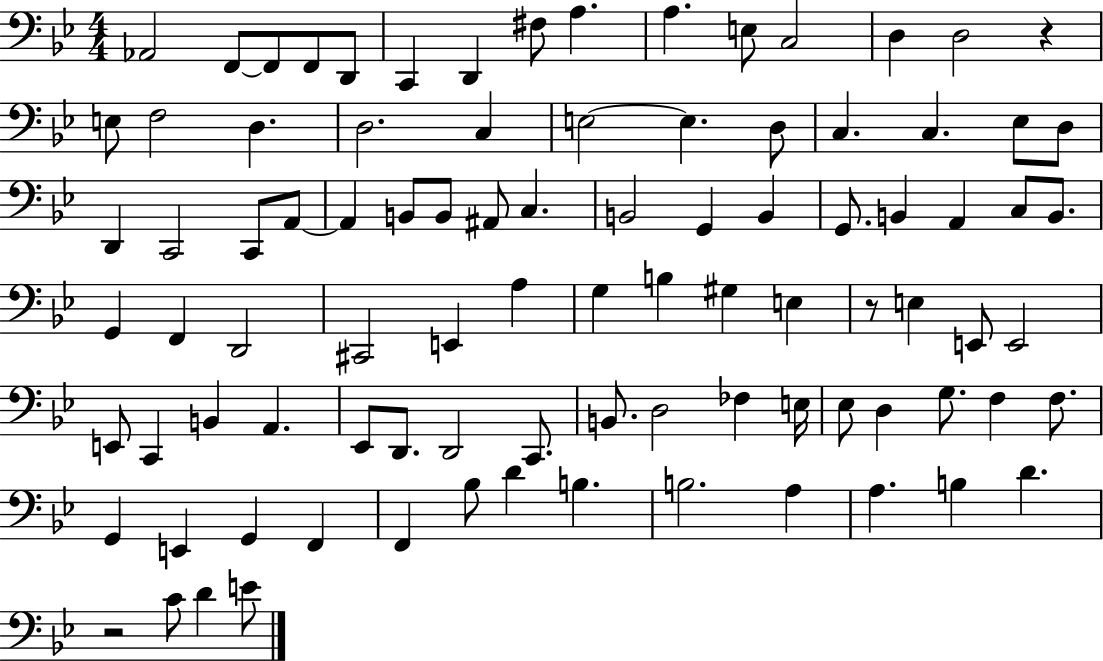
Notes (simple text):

Ab2/h F2/e F2/e F2/e D2/e C2/q D2/q F#3/e A3/q. A3/q. E3/e C3/h D3/q D3/h R/q E3/e F3/h D3/q. D3/h. C3/q E3/h E3/q. D3/e C3/q. C3/q. Eb3/e D3/e D2/q C2/h C2/e A2/e A2/q B2/e B2/e A#2/e C3/q. B2/h G2/q B2/q G2/e. B2/q A2/q C3/e B2/e. G2/q F2/q D2/h C#2/h E2/q A3/q G3/q B3/q G#3/q E3/q R/e E3/q E2/e E2/h E2/e C2/q B2/q A2/q. Eb2/e D2/e. D2/h C2/e. B2/e. D3/h Fb3/q E3/s Eb3/e D3/q G3/e. F3/q F3/e. G2/q E2/q G2/q F2/q F2/q Bb3/e D4/q B3/q. B3/h. A3/q A3/q. B3/q D4/q. R/h C4/e D4/q E4/e